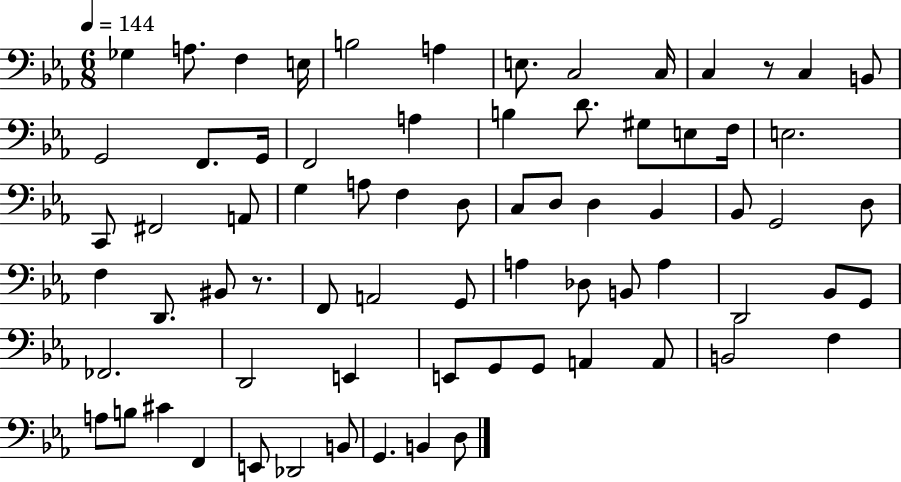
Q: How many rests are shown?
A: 2